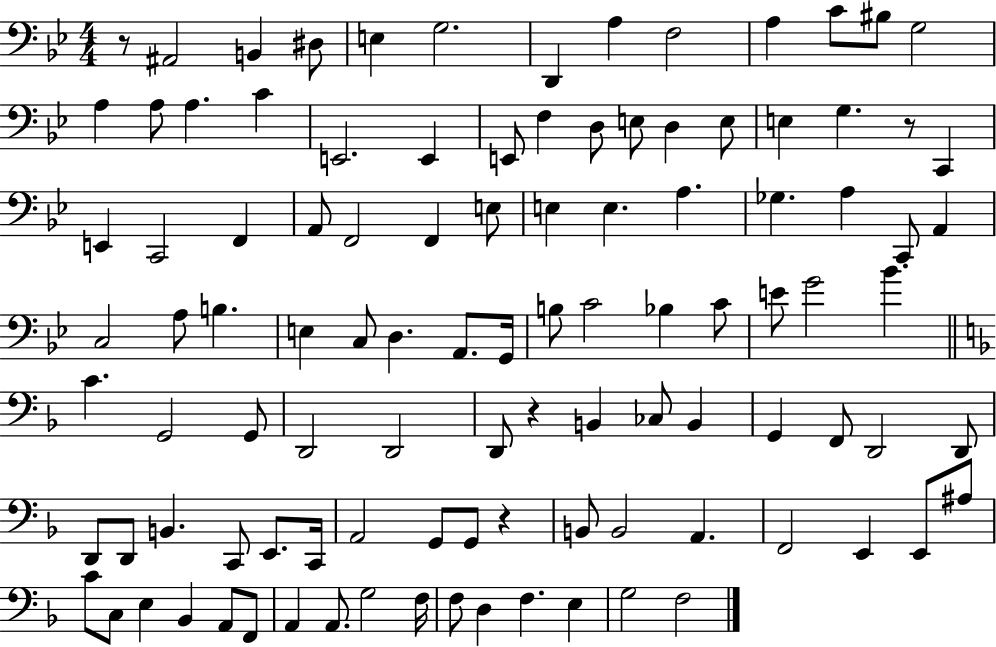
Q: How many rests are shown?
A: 4